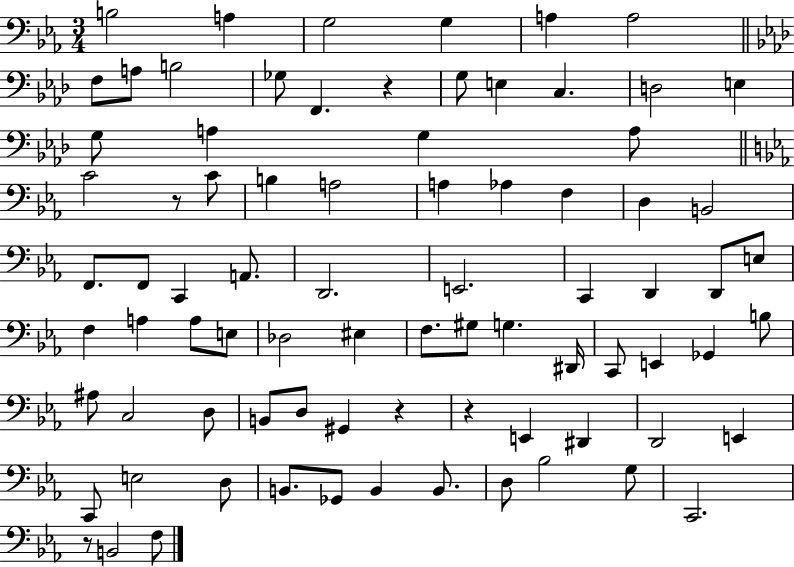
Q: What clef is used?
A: bass